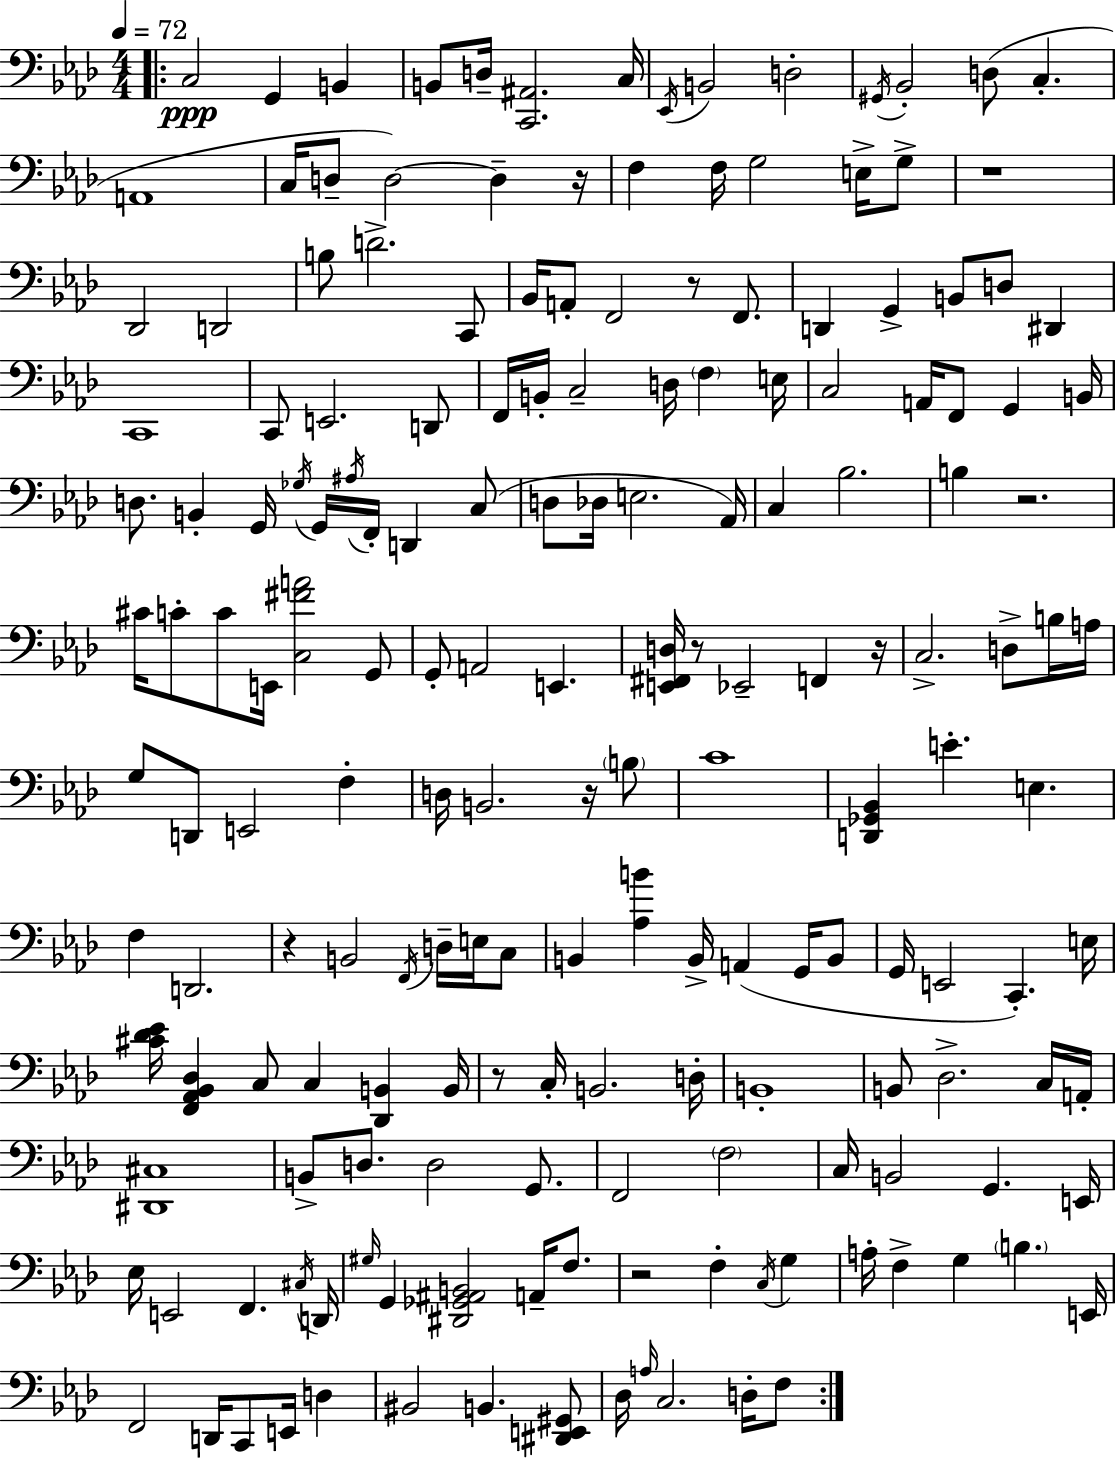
X:1
T:
M:4/4
L:1/8
Q:1/4=72
K:Ab clef=bass
|: !ppp!C,4 G,,2 =B,,2 | =B,, !tenuto!=D,/2 [C,,^A,,]6 C,/2 | {/E,,/2} =B,,4 .=D,4 | {/^G,,/2} .B,,4 (=D, .C,3 |
=A,,8 | C,/2 !tenuto!=D, =D,4-) !tenuto!=D,2 z/2 | F,2 F,/2 G,4 !accent!=E,/2 !accent!G, | z8 |
D,,4 =D,,4 | =B, !accent!=D6 C,, | B,,/2 .=A,, F,,4 z F,,3/2 | =D,,2 !accent!G,,2 =B,, =D, ^D,,2 |
C,,8 | C,, =E,,6 =D,, | F,,/2 .=B,,/2 !tenuto!C,4 =D,/2 F,2 =E,/2 | C,4 =A,,/2 F,, G,,2 =B,,/2 |
=D,3/2 .=B,,2 G,,/2 {/_G,/2} =G,,/2 {/^A,/2} .F,,/2 =D,,2 (C, | =D, _D,/2 =E,6 A,,/2) | C,2 B,6 | =B,2 z6 |
^C/2 .=C =C =E,,/2 [=C,^F=A]4 G,, | .G,, =A,,4 =E,,3 | [=E,,^F,,=D,]/2 z !tenuto!_E,,4 =F,,2 z/2 | !accent!C,6 !accent!=D, =B,/2 =A,/2 |
G, =D,, =E,,4 .F,2 | =D,/2 =B,,6 z/2 =B, | C8 | [=D,,_G,,B,,]2 .=E3 =E,3 |
F,2 =D,,6 | z2 =B,,4 {/F,,/2} !tenuto!=D,/2 =E,/2 C, | =B,,2 [A,=B]2 !accent!=B,,/2 (=A,,2 G,,/2 =B,, | G,,/2 =E,,4 .C,,3) =E,/2 |
[^CDE]/2 [F,,A,,B,,D,]2 =C, =C,2 [D,,=B,,]2 =B,,/2 | z .C,/2 =B,,6 .=D,/2 | .=B,,8 | =B,, !accent!D,6 C,/2 .=A,,/2 |
[^D,,^C,]8 | !accent!=B,, =D,3/2 =D,4 G,,3/2 | F,,4 F,4 | C,/2 =B,,4 G,,3 =E,,/2 |
E,/2 =E,,4 F,,3 {/^C,/2} =D,,/2 | {^G,/2} =G,,2 [^D,,_G,,^A,,=B,,]4 !tenuto!=A,,/2 F,3/2 | z4 .F,2 {/C,/2} G,2 | .=A,/2 !accent!F,2 G,2 =B,3 =E,,/2 |
F,,4 =D,,/2 C,, =E,,/2 =D,2 | ^B,,4 =B,,3 [^D,,=E,,^G,,] | D,/2 {=A,/2} C,6 .=D,/2 F, :|